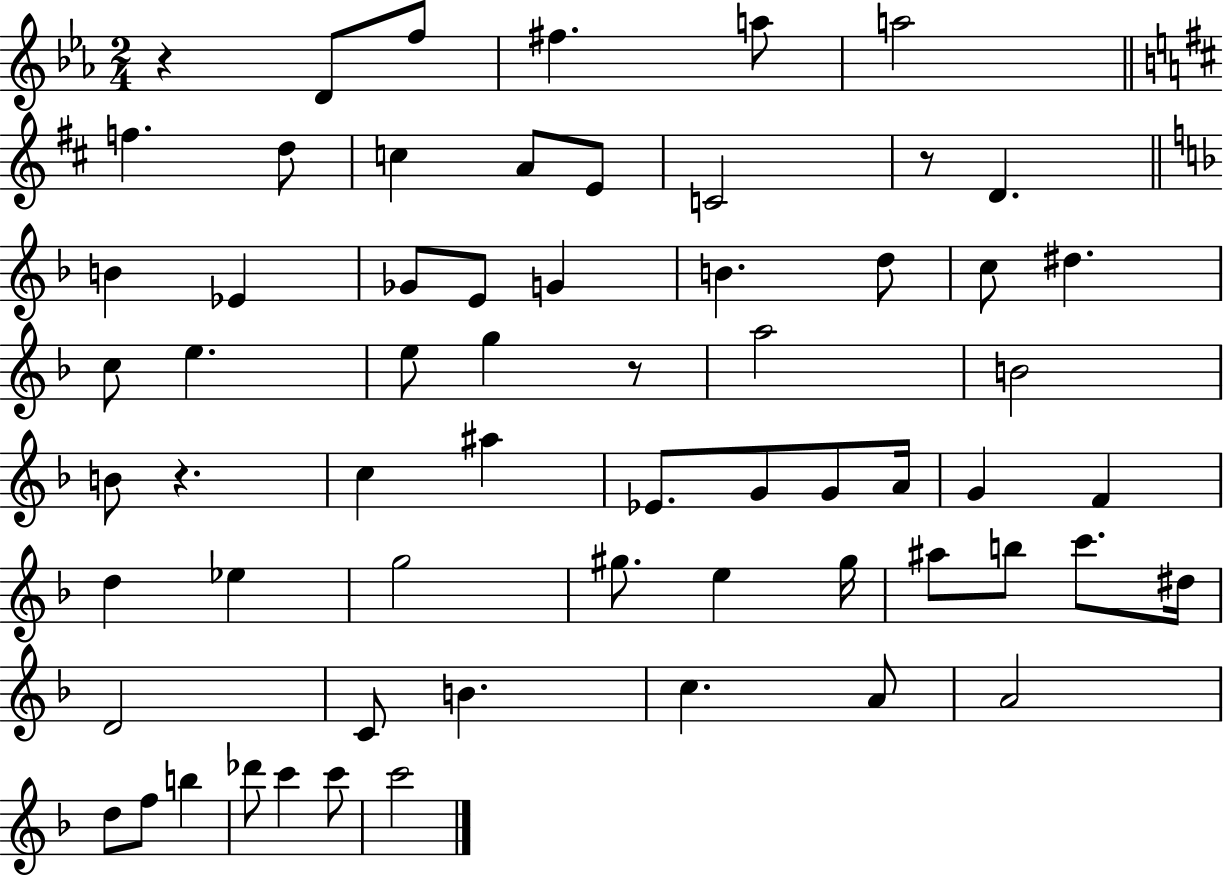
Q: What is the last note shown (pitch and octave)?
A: C6